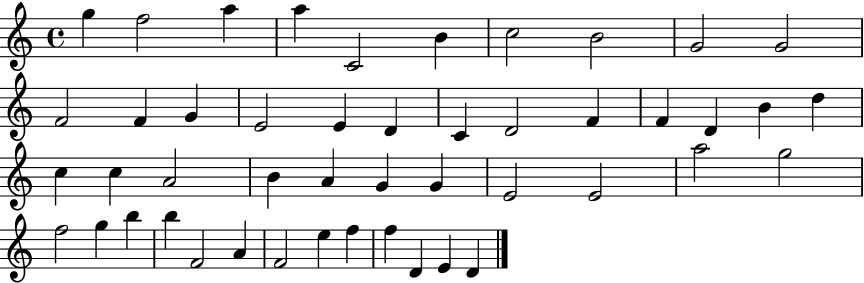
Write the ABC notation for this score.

X:1
T:
M:C
L:1/8
K:C
g2 f4 a2 | a2 C4 B2 | c4 B4 | G4 G4 |
F4 F2 G2 | E4 E2 D2 | C2 D4 F2 | F2 D2 B2 d2 |
c2 c2 A4 | B2 A2 G2 G2 | E4 E4 | a4 g4 |
f4 g2 b2 | b2 F4 A2 | F4 e2 f2 | f2 D2 E2 D2 |]